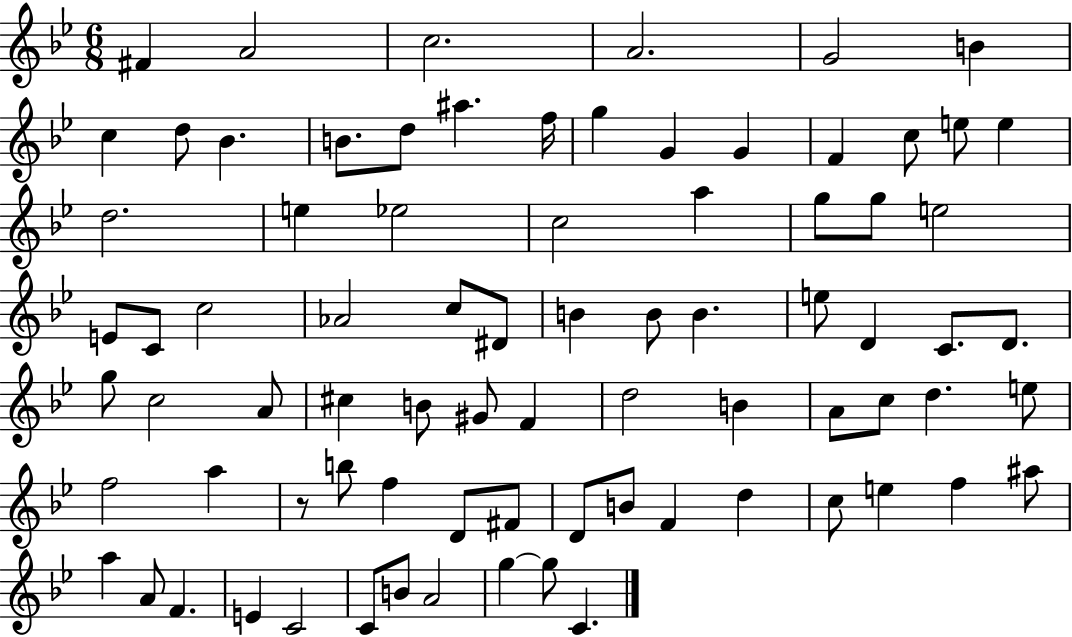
{
  \clef treble
  \numericTimeSignature
  \time 6/8
  \key bes \major
  fis'4 a'2 | c''2. | a'2. | g'2 b'4 | \break c''4 d''8 bes'4. | b'8. d''8 ais''4. f''16 | g''4 g'4 g'4 | f'4 c''8 e''8 e''4 | \break d''2. | e''4 ees''2 | c''2 a''4 | g''8 g''8 e''2 | \break e'8 c'8 c''2 | aes'2 c''8 dis'8 | b'4 b'8 b'4. | e''8 d'4 c'8. d'8. | \break g''8 c''2 a'8 | cis''4 b'8 gis'8 f'4 | d''2 b'4 | a'8 c''8 d''4. e''8 | \break f''2 a''4 | r8 b''8 f''4 d'8 fis'8 | d'8 b'8 f'4 d''4 | c''8 e''4 f''4 ais''8 | \break a''4 a'8 f'4. | e'4 c'2 | c'8 b'8 a'2 | g''4~ g''8 c'4. | \break \bar "|."
}